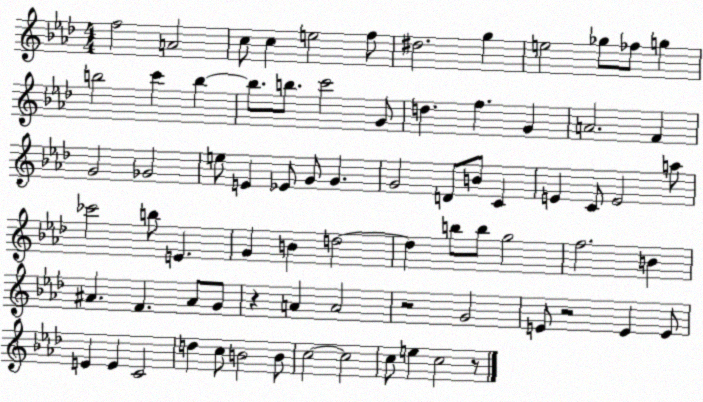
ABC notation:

X:1
T:
M:4/4
L:1/8
K:Ab
f4 =A4 | c c2 =e4 f | ^d6 g2 | =e4 _g _f =g2 |
=b4 c'2 =b2- | =b3/2 =b3/2 c'4 G | =d3 f3 G2 | =A6 F2 |
G4 _G4 | =e =E2 _E G G3 | G4 =D =B C2 | =E2 C =E4 =a |
_c'4 =b =E3 | G2 =B2 =d4- | =d2 =b =b g4 | f6 =B2 |
^A3 F3 ^A G | z2 =A2 =A4 | z4 G4 | =E z4 =E2 =E |
=E2 =E2 C4 | =d2 c =B4 =B | c4- c4 | c =e2 c4 z |]